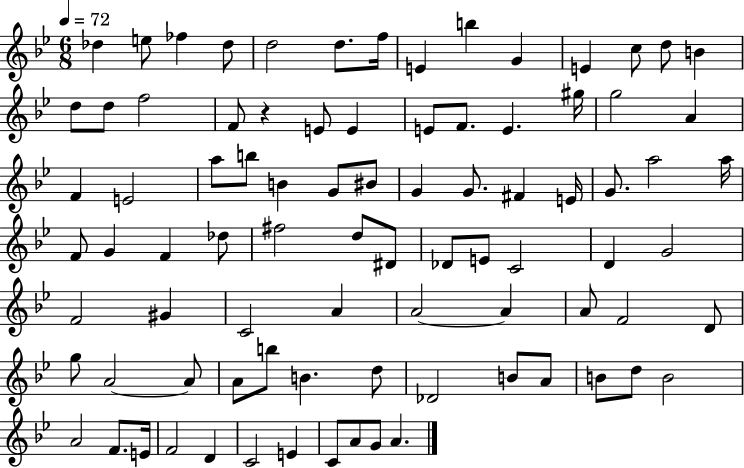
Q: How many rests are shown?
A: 1